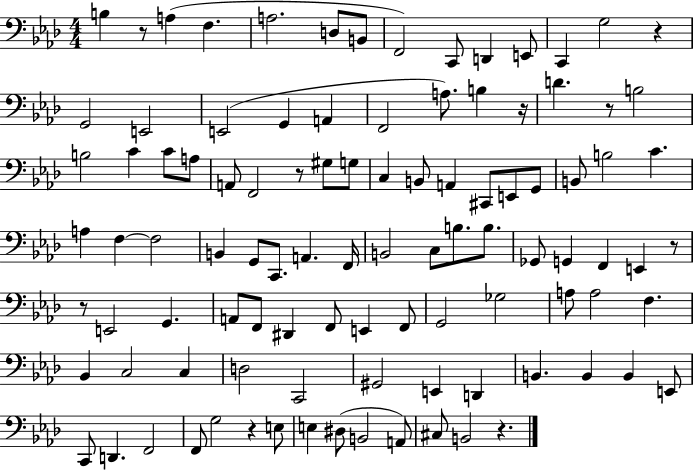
B3/q R/e A3/q F3/q. A3/h. D3/e B2/e F2/h C2/e D2/q E2/e C2/q G3/h R/q G2/h E2/h E2/h G2/q A2/q F2/h A3/e. B3/q R/s D4/q. R/e B3/h B3/h C4/q C4/e A3/e A2/e F2/h R/e G#3/e G3/e C3/q B2/e A2/q C#2/e E2/e G2/e B2/e B3/h C4/q. A3/q F3/q F3/h B2/q G2/e C2/e. A2/q. F2/s B2/h C3/e B3/e. B3/e. Gb2/e G2/q F2/q E2/q R/e R/e E2/h G2/q. A2/e F2/e D#2/q F2/e E2/q F2/e G2/h Gb3/h A3/e A3/h F3/q. Bb2/q C3/h C3/q D3/h C2/h G#2/h E2/q D2/q B2/q. B2/q B2/q E2/e C2/e D2/q. F2/h F2/e G3/h R/q E3/e E3/q D#3/e B2/h A2/e C#3/e B2/h R/q.